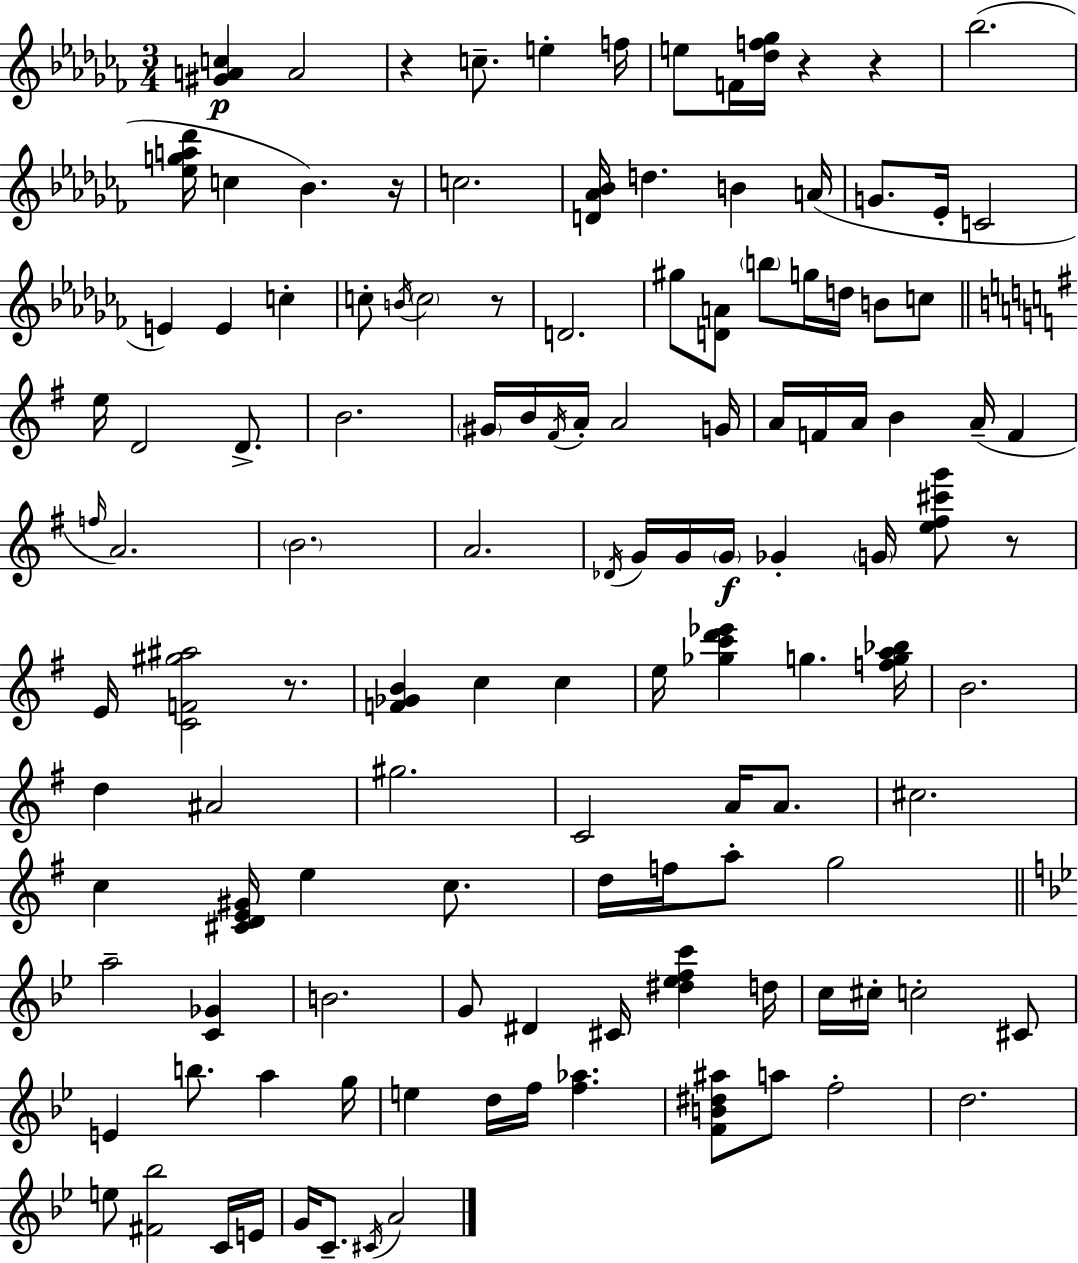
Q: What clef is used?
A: treble